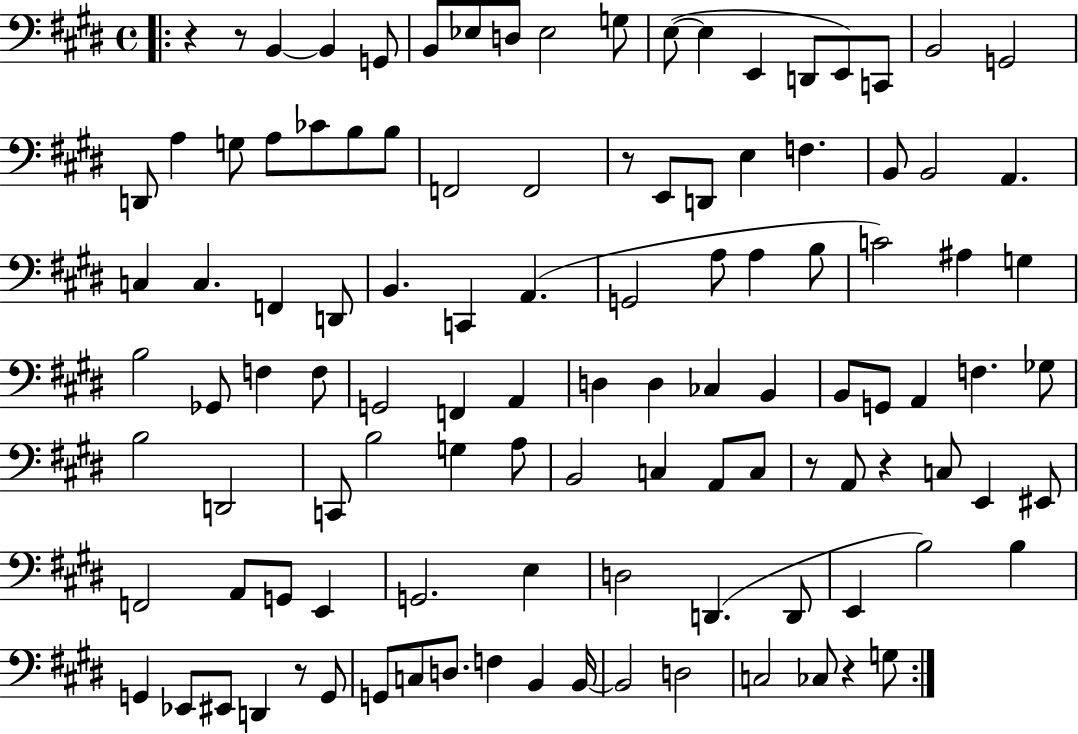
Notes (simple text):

R/q R/e B2/q B2/q G2/e B2/e Eb3/e D3/e Eb3/h G3/e E3/e E3/q E2/q D2/e E2/e C2/e B2/h G2/h D2/e A3/q G3/e A3/e Cb4/e B3/e B3/e F2/h F2/h R/e E2/e D2/e E3/q F3/q. B2/e B2/h A2/q. C3/q C3/q. F2/q D2/e B2/q. C2/q A2/q. G2/h A3/e A3/q B3/e C4/h A#3/q G3/q B3/h Gb2/e F3/q F3/e G2/h F2/q A2/q D3/q D3/q Cb3/q B2/q B2/e G2/e A2/q F3/q. Gb3/e B3/h D2/h C2/e B3/h G3/q A3/e B2/h C3/q A2/e C3/e R/e A2/e R/q C3/e E2/q E#2/e F2/h A2/e G2/e E2/q G2/h. E3/q D3/h D2/q. D2/e E2/q B3/h B3/q G2/q Eb2/e E#2/e D2/q R/e G2/e G2/e C3/e D3/e. F3/q B2/q B2/s B2/h D3/h C3/h Cb3/e R/q G3/e